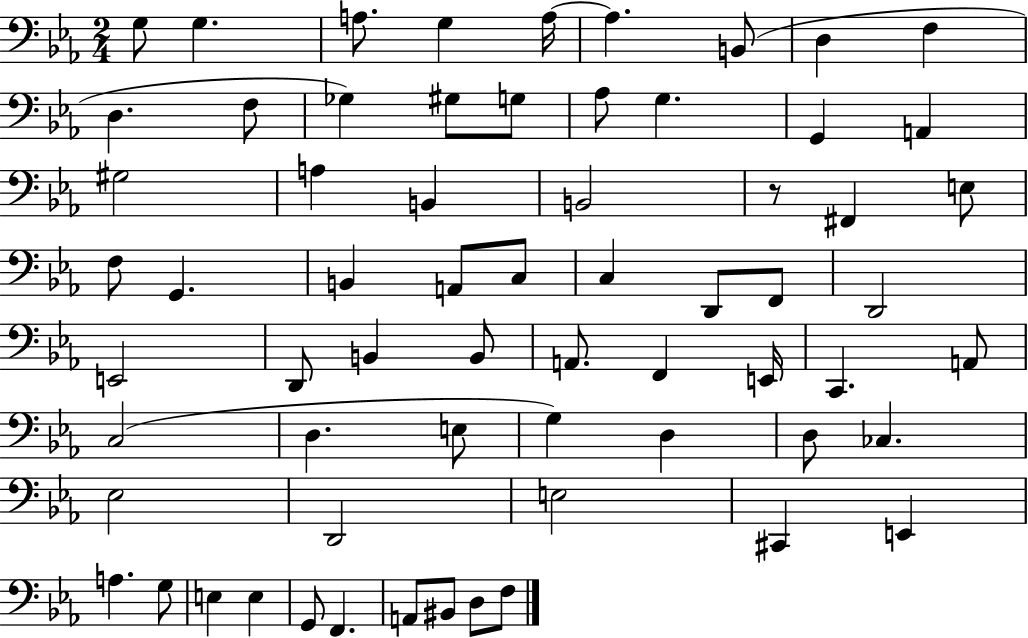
X:1
T:
M:2/4
L:1/8
K:Eb clef=bass
G, G,3 | =A,3/2 G,2 =A,/2- | =A,3 (=B,, | D,2 F,2 |
D,3 F, | _G,2) ^G, =G, | A, G,3 | G,,2 =A,,2 |
^G,4 | =A,2 =B,,2 | =B,,4 | z ^F,,2 =E, |
F, G,,3 | =B,,2 =A,, C, | C,2 D,, F,, | D,,4 |
=E,,4 | D,, =B,,2 =B,, | =A,,3/2 F,,2 =E,,/2 | C,,3 =A,, |
(C,4 | D,3 =E, | G,2) D,2 | D, _C,3 |
E,4 | D,,4 | =E,4 | ^C,,2 =E,,2 |
=A,3 G, | =E,2 =E,2 | G,, F,,3 | =A,, ^B,, D, F, |]